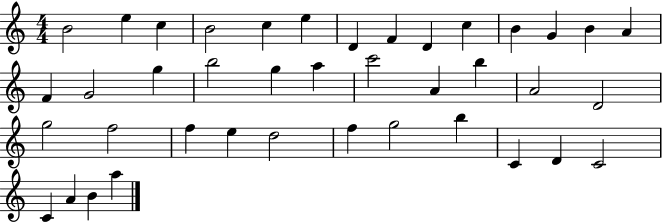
{
  \clef treble
  \numericTimeSignature
  \time 4/4
  \key c \major
  b'2 e''4 c''4 | b'2 c''4 e''4 | d'4 f'4 d'4 c''4 | b'4 g'4 b'4 a'4 | \break f'4 g'2 g''4 | b''2 g''4 a''4 | c'''2 a'4 b''4 | a'2 d'2 | \break g''2 f''2 | f''4 e''4 d''2 | f''4 g''2 b''4 | c'4 d'4 c'2 | \break c'4 a'4 b'4 a''4 | \bar "|."
}